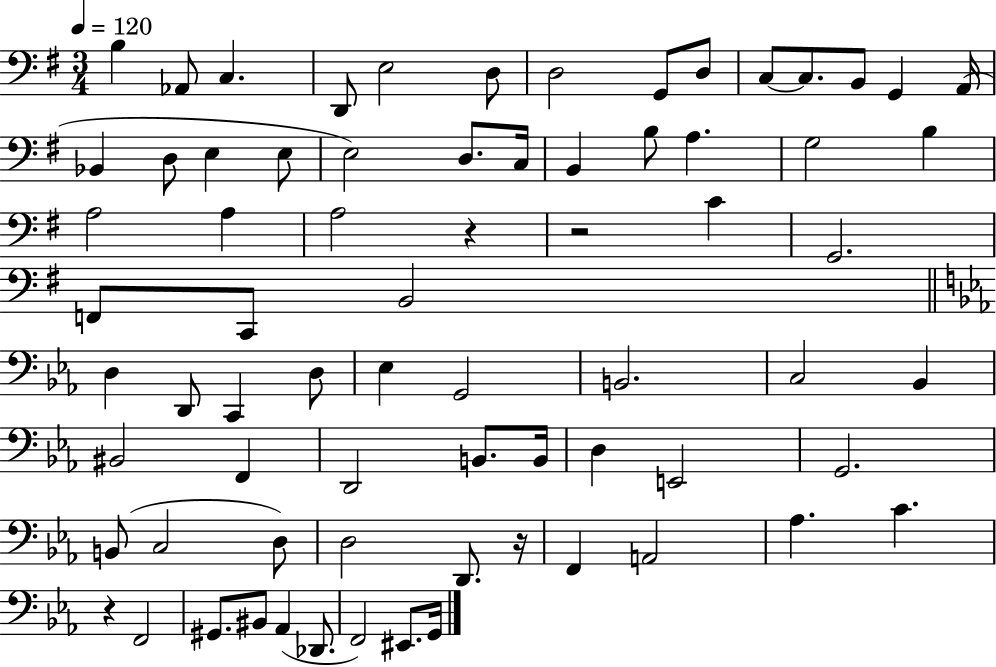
X:1
T:
M:3/4
L:1/8
Q:1/4=120
K:G clef=bass
B,2 _A,, C,3 | D,, E,4 D, | D,4 G,, D, | C,- C,3/2 B,, G,,2 (A,,/2 |
_B,,2 D, E,2 E, | E,4) D,3/2 C,/2 | B,,2 B, A,3 | G,4 B,2 |
A,4 A,2 | A,4 z2 | z4 C2 | G,,6 |
=F,, C,, B,,4 ||
K:Eb clef=bass
D,2 D,, C,,2 D, | E,2 G,,4 | =B,,6 | C,4 B,,2 |
^B,,4 F,,2 | D,,4 =B,,3/2 =B,,/2 | D,2 =E,,4 | G,,6 |
(=B,, C,4 D,) | D,4 D,,3/2 z/2 | F,,2 =A,,4 | A,3 C3 |
z2 F,,4 | ^G,,3/2 ^B,, (A,,2 _D,,3/2 | F,,4) ^E,,3/2 G,,/2 |]